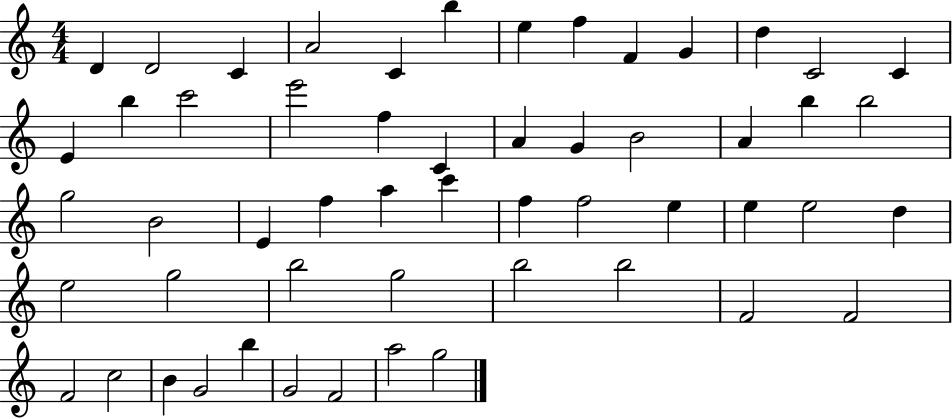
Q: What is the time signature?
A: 4/4